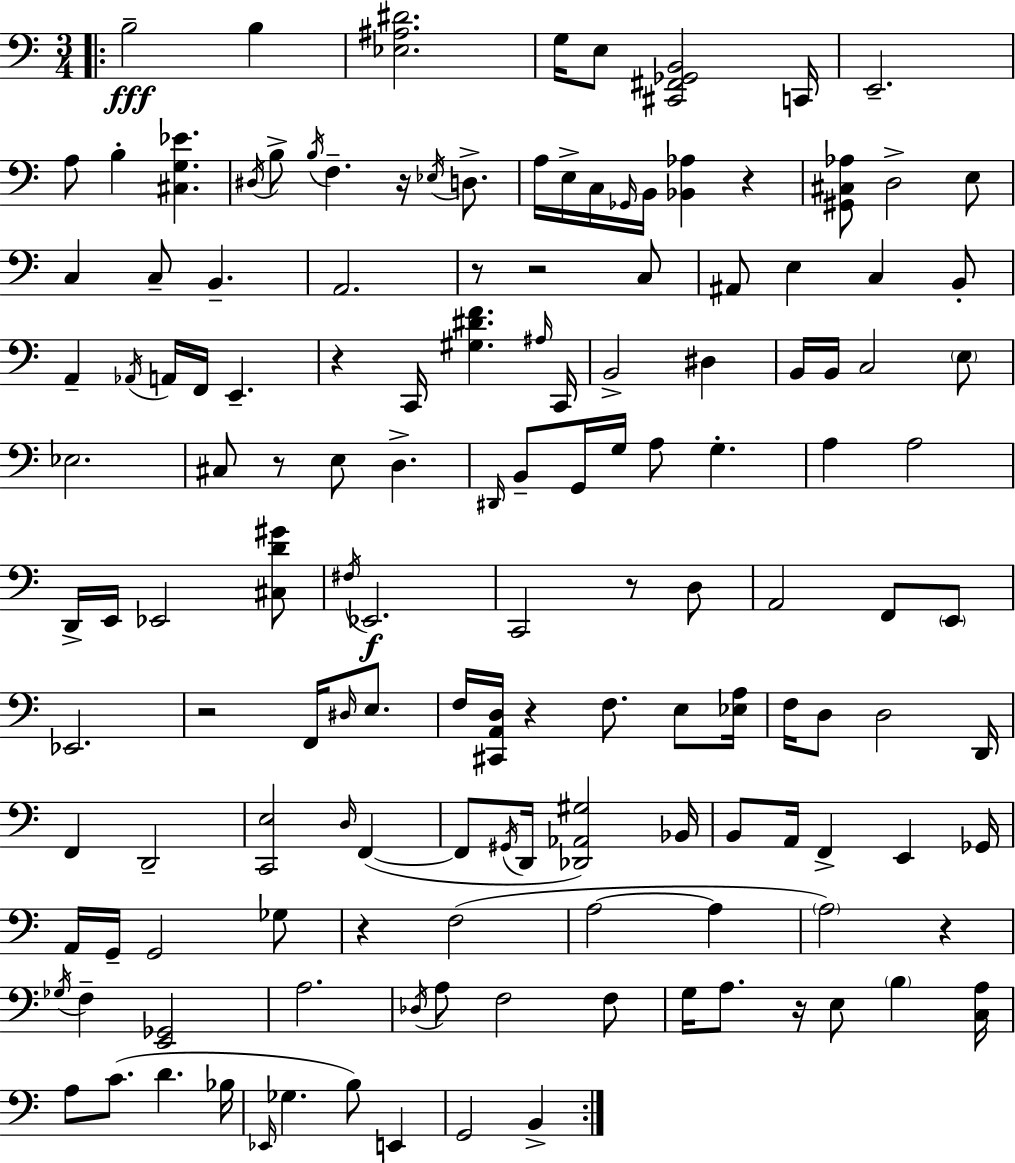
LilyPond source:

{
  \clef bass
  \numericTimeSignature
  \time 3/4
  \key c \major
  \repeat volta 2 { \bar ".|:" b2--\fff b4 | <ees ais dis'>2. | g16 e8 <cis, fis, ges, b,>2 c,16 | e,2.-- | \break a8 b4-. <cis g ees'>4. | \acciaccatura { dis16 } b8-> \acciaccatura { b16 } f4.-- r16 \acciaccatura { ees16 } d8.-> | a16 e16-> c16 \grace { ges,16 } b,16 <bes, aes>4 r4 | <gis, cis aes>8 d2-> e8 | \break c4 c8-- b,4.-- | a,2. | r8 r2 c8 | ais,8 e4 c4 b,8-. | \break a,4-- \acciaccatura { aes,16 } a,16 f,16 e,4.-- | r4 c,16 <gis dis' f'>4. \grace { ais16 } c,16 | b,2-> dis4 | b,16 b,16 c2 \parenthesize e8 | \break ees2. | cis8 r8 e8 d4.-> | \grace { dis,16 } b,8-- g,16 g16 a8 g4.-. | a4 a2 | \break d,16-> e,16 ees,2 <cis d' gis'>8 | \acciaccatura { fis16 }\f ees,2. | c,2 r8 d8 | a,2 f,8 \parenthesize e,8 | \break ees,2. | r2 f,16 \grace { dis16 } e8. | f16 <cis, a, d>16 r4 f8. e8 <ees a>16 | f16 d8 d2 d,16 | \break f,4 d,2-- | <c, e>2 \grace { d16 }( f,4~ | f,8 \acciaccatura { gis,16 } d,16 <des, aes, gis>2) bes,16 | b,8 a,16 f,4-> e,4 ges,16 | \break a,16 g,16-- g,2 ges8 | r4 f2( | a2~ a4 | \parenthesize a2) r4 | \break \acciaccatura { ges16 } f4-- <e, ges,>2 | a2. | \acciaccatura { des16 } a8 f2 f8 | g16 a8. r16 e8 \parenthesize b4 <c a>16 | \break a8 c'8.( d'4. bes16 | \grace { ees,16 } ges4. b8) e,4 | g,2 b,4-> | }
}